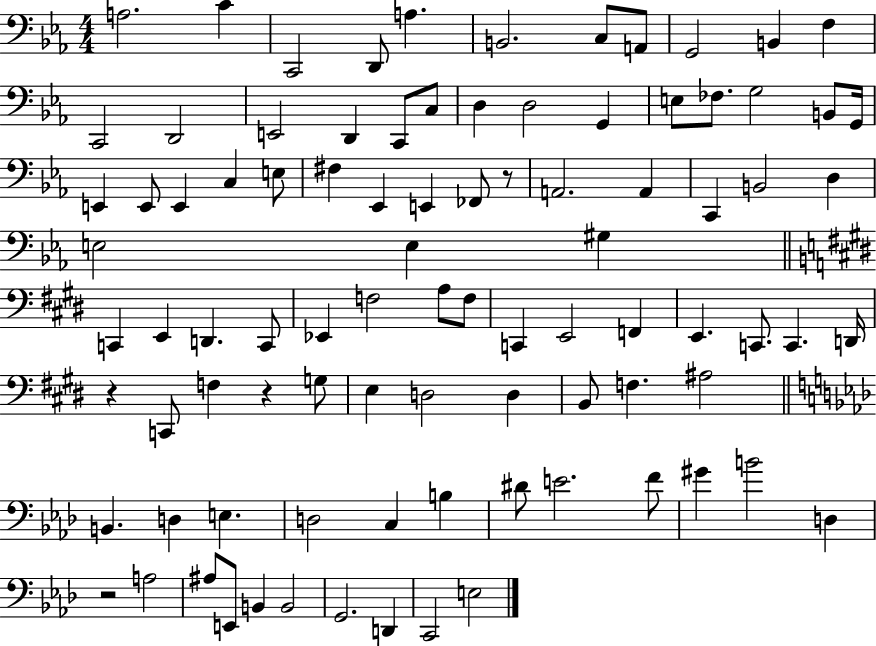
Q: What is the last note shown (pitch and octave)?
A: E3